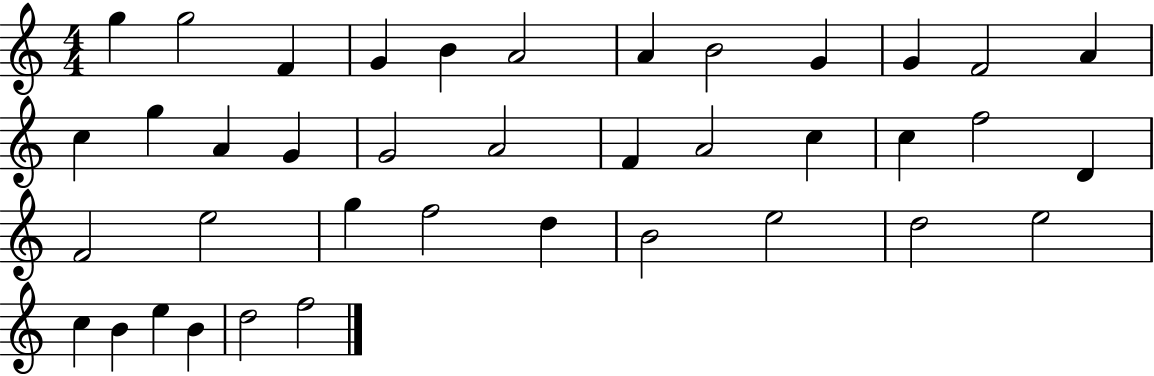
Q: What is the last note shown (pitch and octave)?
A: F5